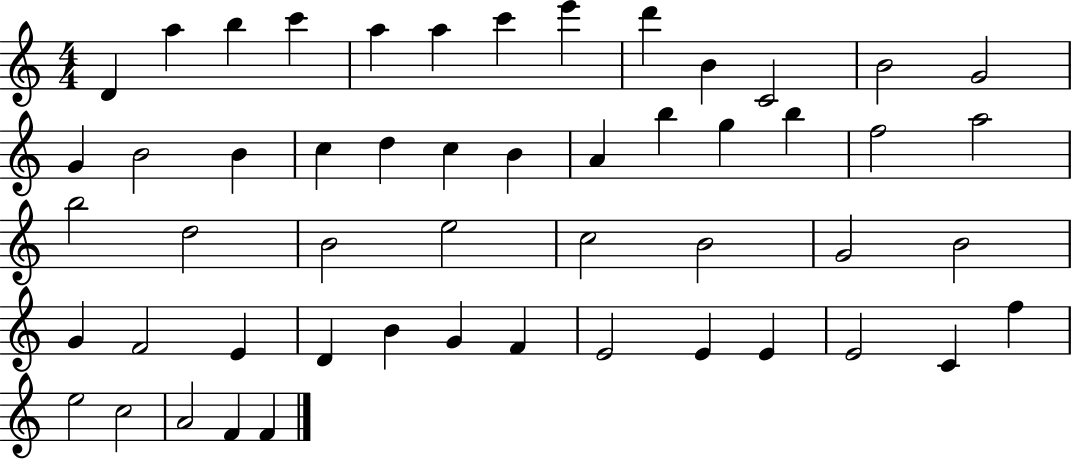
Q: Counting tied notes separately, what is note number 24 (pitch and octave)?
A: B5